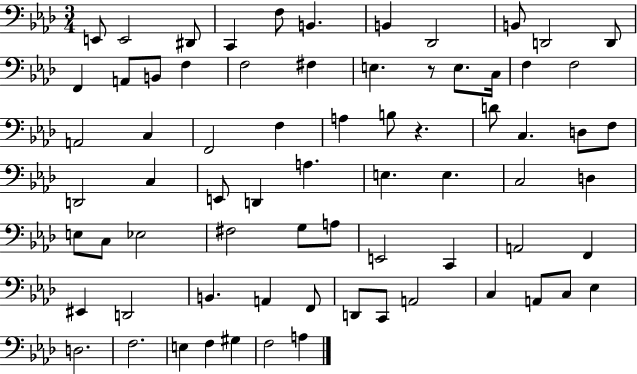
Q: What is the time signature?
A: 3/4